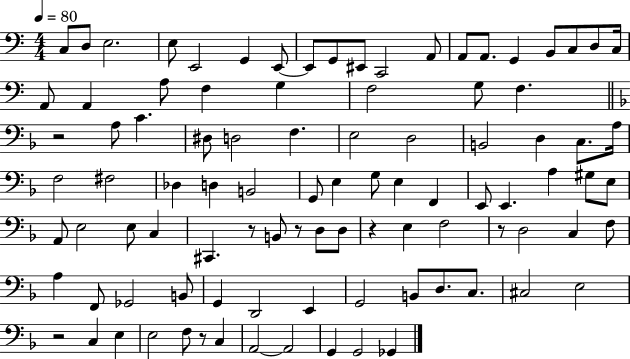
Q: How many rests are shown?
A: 7